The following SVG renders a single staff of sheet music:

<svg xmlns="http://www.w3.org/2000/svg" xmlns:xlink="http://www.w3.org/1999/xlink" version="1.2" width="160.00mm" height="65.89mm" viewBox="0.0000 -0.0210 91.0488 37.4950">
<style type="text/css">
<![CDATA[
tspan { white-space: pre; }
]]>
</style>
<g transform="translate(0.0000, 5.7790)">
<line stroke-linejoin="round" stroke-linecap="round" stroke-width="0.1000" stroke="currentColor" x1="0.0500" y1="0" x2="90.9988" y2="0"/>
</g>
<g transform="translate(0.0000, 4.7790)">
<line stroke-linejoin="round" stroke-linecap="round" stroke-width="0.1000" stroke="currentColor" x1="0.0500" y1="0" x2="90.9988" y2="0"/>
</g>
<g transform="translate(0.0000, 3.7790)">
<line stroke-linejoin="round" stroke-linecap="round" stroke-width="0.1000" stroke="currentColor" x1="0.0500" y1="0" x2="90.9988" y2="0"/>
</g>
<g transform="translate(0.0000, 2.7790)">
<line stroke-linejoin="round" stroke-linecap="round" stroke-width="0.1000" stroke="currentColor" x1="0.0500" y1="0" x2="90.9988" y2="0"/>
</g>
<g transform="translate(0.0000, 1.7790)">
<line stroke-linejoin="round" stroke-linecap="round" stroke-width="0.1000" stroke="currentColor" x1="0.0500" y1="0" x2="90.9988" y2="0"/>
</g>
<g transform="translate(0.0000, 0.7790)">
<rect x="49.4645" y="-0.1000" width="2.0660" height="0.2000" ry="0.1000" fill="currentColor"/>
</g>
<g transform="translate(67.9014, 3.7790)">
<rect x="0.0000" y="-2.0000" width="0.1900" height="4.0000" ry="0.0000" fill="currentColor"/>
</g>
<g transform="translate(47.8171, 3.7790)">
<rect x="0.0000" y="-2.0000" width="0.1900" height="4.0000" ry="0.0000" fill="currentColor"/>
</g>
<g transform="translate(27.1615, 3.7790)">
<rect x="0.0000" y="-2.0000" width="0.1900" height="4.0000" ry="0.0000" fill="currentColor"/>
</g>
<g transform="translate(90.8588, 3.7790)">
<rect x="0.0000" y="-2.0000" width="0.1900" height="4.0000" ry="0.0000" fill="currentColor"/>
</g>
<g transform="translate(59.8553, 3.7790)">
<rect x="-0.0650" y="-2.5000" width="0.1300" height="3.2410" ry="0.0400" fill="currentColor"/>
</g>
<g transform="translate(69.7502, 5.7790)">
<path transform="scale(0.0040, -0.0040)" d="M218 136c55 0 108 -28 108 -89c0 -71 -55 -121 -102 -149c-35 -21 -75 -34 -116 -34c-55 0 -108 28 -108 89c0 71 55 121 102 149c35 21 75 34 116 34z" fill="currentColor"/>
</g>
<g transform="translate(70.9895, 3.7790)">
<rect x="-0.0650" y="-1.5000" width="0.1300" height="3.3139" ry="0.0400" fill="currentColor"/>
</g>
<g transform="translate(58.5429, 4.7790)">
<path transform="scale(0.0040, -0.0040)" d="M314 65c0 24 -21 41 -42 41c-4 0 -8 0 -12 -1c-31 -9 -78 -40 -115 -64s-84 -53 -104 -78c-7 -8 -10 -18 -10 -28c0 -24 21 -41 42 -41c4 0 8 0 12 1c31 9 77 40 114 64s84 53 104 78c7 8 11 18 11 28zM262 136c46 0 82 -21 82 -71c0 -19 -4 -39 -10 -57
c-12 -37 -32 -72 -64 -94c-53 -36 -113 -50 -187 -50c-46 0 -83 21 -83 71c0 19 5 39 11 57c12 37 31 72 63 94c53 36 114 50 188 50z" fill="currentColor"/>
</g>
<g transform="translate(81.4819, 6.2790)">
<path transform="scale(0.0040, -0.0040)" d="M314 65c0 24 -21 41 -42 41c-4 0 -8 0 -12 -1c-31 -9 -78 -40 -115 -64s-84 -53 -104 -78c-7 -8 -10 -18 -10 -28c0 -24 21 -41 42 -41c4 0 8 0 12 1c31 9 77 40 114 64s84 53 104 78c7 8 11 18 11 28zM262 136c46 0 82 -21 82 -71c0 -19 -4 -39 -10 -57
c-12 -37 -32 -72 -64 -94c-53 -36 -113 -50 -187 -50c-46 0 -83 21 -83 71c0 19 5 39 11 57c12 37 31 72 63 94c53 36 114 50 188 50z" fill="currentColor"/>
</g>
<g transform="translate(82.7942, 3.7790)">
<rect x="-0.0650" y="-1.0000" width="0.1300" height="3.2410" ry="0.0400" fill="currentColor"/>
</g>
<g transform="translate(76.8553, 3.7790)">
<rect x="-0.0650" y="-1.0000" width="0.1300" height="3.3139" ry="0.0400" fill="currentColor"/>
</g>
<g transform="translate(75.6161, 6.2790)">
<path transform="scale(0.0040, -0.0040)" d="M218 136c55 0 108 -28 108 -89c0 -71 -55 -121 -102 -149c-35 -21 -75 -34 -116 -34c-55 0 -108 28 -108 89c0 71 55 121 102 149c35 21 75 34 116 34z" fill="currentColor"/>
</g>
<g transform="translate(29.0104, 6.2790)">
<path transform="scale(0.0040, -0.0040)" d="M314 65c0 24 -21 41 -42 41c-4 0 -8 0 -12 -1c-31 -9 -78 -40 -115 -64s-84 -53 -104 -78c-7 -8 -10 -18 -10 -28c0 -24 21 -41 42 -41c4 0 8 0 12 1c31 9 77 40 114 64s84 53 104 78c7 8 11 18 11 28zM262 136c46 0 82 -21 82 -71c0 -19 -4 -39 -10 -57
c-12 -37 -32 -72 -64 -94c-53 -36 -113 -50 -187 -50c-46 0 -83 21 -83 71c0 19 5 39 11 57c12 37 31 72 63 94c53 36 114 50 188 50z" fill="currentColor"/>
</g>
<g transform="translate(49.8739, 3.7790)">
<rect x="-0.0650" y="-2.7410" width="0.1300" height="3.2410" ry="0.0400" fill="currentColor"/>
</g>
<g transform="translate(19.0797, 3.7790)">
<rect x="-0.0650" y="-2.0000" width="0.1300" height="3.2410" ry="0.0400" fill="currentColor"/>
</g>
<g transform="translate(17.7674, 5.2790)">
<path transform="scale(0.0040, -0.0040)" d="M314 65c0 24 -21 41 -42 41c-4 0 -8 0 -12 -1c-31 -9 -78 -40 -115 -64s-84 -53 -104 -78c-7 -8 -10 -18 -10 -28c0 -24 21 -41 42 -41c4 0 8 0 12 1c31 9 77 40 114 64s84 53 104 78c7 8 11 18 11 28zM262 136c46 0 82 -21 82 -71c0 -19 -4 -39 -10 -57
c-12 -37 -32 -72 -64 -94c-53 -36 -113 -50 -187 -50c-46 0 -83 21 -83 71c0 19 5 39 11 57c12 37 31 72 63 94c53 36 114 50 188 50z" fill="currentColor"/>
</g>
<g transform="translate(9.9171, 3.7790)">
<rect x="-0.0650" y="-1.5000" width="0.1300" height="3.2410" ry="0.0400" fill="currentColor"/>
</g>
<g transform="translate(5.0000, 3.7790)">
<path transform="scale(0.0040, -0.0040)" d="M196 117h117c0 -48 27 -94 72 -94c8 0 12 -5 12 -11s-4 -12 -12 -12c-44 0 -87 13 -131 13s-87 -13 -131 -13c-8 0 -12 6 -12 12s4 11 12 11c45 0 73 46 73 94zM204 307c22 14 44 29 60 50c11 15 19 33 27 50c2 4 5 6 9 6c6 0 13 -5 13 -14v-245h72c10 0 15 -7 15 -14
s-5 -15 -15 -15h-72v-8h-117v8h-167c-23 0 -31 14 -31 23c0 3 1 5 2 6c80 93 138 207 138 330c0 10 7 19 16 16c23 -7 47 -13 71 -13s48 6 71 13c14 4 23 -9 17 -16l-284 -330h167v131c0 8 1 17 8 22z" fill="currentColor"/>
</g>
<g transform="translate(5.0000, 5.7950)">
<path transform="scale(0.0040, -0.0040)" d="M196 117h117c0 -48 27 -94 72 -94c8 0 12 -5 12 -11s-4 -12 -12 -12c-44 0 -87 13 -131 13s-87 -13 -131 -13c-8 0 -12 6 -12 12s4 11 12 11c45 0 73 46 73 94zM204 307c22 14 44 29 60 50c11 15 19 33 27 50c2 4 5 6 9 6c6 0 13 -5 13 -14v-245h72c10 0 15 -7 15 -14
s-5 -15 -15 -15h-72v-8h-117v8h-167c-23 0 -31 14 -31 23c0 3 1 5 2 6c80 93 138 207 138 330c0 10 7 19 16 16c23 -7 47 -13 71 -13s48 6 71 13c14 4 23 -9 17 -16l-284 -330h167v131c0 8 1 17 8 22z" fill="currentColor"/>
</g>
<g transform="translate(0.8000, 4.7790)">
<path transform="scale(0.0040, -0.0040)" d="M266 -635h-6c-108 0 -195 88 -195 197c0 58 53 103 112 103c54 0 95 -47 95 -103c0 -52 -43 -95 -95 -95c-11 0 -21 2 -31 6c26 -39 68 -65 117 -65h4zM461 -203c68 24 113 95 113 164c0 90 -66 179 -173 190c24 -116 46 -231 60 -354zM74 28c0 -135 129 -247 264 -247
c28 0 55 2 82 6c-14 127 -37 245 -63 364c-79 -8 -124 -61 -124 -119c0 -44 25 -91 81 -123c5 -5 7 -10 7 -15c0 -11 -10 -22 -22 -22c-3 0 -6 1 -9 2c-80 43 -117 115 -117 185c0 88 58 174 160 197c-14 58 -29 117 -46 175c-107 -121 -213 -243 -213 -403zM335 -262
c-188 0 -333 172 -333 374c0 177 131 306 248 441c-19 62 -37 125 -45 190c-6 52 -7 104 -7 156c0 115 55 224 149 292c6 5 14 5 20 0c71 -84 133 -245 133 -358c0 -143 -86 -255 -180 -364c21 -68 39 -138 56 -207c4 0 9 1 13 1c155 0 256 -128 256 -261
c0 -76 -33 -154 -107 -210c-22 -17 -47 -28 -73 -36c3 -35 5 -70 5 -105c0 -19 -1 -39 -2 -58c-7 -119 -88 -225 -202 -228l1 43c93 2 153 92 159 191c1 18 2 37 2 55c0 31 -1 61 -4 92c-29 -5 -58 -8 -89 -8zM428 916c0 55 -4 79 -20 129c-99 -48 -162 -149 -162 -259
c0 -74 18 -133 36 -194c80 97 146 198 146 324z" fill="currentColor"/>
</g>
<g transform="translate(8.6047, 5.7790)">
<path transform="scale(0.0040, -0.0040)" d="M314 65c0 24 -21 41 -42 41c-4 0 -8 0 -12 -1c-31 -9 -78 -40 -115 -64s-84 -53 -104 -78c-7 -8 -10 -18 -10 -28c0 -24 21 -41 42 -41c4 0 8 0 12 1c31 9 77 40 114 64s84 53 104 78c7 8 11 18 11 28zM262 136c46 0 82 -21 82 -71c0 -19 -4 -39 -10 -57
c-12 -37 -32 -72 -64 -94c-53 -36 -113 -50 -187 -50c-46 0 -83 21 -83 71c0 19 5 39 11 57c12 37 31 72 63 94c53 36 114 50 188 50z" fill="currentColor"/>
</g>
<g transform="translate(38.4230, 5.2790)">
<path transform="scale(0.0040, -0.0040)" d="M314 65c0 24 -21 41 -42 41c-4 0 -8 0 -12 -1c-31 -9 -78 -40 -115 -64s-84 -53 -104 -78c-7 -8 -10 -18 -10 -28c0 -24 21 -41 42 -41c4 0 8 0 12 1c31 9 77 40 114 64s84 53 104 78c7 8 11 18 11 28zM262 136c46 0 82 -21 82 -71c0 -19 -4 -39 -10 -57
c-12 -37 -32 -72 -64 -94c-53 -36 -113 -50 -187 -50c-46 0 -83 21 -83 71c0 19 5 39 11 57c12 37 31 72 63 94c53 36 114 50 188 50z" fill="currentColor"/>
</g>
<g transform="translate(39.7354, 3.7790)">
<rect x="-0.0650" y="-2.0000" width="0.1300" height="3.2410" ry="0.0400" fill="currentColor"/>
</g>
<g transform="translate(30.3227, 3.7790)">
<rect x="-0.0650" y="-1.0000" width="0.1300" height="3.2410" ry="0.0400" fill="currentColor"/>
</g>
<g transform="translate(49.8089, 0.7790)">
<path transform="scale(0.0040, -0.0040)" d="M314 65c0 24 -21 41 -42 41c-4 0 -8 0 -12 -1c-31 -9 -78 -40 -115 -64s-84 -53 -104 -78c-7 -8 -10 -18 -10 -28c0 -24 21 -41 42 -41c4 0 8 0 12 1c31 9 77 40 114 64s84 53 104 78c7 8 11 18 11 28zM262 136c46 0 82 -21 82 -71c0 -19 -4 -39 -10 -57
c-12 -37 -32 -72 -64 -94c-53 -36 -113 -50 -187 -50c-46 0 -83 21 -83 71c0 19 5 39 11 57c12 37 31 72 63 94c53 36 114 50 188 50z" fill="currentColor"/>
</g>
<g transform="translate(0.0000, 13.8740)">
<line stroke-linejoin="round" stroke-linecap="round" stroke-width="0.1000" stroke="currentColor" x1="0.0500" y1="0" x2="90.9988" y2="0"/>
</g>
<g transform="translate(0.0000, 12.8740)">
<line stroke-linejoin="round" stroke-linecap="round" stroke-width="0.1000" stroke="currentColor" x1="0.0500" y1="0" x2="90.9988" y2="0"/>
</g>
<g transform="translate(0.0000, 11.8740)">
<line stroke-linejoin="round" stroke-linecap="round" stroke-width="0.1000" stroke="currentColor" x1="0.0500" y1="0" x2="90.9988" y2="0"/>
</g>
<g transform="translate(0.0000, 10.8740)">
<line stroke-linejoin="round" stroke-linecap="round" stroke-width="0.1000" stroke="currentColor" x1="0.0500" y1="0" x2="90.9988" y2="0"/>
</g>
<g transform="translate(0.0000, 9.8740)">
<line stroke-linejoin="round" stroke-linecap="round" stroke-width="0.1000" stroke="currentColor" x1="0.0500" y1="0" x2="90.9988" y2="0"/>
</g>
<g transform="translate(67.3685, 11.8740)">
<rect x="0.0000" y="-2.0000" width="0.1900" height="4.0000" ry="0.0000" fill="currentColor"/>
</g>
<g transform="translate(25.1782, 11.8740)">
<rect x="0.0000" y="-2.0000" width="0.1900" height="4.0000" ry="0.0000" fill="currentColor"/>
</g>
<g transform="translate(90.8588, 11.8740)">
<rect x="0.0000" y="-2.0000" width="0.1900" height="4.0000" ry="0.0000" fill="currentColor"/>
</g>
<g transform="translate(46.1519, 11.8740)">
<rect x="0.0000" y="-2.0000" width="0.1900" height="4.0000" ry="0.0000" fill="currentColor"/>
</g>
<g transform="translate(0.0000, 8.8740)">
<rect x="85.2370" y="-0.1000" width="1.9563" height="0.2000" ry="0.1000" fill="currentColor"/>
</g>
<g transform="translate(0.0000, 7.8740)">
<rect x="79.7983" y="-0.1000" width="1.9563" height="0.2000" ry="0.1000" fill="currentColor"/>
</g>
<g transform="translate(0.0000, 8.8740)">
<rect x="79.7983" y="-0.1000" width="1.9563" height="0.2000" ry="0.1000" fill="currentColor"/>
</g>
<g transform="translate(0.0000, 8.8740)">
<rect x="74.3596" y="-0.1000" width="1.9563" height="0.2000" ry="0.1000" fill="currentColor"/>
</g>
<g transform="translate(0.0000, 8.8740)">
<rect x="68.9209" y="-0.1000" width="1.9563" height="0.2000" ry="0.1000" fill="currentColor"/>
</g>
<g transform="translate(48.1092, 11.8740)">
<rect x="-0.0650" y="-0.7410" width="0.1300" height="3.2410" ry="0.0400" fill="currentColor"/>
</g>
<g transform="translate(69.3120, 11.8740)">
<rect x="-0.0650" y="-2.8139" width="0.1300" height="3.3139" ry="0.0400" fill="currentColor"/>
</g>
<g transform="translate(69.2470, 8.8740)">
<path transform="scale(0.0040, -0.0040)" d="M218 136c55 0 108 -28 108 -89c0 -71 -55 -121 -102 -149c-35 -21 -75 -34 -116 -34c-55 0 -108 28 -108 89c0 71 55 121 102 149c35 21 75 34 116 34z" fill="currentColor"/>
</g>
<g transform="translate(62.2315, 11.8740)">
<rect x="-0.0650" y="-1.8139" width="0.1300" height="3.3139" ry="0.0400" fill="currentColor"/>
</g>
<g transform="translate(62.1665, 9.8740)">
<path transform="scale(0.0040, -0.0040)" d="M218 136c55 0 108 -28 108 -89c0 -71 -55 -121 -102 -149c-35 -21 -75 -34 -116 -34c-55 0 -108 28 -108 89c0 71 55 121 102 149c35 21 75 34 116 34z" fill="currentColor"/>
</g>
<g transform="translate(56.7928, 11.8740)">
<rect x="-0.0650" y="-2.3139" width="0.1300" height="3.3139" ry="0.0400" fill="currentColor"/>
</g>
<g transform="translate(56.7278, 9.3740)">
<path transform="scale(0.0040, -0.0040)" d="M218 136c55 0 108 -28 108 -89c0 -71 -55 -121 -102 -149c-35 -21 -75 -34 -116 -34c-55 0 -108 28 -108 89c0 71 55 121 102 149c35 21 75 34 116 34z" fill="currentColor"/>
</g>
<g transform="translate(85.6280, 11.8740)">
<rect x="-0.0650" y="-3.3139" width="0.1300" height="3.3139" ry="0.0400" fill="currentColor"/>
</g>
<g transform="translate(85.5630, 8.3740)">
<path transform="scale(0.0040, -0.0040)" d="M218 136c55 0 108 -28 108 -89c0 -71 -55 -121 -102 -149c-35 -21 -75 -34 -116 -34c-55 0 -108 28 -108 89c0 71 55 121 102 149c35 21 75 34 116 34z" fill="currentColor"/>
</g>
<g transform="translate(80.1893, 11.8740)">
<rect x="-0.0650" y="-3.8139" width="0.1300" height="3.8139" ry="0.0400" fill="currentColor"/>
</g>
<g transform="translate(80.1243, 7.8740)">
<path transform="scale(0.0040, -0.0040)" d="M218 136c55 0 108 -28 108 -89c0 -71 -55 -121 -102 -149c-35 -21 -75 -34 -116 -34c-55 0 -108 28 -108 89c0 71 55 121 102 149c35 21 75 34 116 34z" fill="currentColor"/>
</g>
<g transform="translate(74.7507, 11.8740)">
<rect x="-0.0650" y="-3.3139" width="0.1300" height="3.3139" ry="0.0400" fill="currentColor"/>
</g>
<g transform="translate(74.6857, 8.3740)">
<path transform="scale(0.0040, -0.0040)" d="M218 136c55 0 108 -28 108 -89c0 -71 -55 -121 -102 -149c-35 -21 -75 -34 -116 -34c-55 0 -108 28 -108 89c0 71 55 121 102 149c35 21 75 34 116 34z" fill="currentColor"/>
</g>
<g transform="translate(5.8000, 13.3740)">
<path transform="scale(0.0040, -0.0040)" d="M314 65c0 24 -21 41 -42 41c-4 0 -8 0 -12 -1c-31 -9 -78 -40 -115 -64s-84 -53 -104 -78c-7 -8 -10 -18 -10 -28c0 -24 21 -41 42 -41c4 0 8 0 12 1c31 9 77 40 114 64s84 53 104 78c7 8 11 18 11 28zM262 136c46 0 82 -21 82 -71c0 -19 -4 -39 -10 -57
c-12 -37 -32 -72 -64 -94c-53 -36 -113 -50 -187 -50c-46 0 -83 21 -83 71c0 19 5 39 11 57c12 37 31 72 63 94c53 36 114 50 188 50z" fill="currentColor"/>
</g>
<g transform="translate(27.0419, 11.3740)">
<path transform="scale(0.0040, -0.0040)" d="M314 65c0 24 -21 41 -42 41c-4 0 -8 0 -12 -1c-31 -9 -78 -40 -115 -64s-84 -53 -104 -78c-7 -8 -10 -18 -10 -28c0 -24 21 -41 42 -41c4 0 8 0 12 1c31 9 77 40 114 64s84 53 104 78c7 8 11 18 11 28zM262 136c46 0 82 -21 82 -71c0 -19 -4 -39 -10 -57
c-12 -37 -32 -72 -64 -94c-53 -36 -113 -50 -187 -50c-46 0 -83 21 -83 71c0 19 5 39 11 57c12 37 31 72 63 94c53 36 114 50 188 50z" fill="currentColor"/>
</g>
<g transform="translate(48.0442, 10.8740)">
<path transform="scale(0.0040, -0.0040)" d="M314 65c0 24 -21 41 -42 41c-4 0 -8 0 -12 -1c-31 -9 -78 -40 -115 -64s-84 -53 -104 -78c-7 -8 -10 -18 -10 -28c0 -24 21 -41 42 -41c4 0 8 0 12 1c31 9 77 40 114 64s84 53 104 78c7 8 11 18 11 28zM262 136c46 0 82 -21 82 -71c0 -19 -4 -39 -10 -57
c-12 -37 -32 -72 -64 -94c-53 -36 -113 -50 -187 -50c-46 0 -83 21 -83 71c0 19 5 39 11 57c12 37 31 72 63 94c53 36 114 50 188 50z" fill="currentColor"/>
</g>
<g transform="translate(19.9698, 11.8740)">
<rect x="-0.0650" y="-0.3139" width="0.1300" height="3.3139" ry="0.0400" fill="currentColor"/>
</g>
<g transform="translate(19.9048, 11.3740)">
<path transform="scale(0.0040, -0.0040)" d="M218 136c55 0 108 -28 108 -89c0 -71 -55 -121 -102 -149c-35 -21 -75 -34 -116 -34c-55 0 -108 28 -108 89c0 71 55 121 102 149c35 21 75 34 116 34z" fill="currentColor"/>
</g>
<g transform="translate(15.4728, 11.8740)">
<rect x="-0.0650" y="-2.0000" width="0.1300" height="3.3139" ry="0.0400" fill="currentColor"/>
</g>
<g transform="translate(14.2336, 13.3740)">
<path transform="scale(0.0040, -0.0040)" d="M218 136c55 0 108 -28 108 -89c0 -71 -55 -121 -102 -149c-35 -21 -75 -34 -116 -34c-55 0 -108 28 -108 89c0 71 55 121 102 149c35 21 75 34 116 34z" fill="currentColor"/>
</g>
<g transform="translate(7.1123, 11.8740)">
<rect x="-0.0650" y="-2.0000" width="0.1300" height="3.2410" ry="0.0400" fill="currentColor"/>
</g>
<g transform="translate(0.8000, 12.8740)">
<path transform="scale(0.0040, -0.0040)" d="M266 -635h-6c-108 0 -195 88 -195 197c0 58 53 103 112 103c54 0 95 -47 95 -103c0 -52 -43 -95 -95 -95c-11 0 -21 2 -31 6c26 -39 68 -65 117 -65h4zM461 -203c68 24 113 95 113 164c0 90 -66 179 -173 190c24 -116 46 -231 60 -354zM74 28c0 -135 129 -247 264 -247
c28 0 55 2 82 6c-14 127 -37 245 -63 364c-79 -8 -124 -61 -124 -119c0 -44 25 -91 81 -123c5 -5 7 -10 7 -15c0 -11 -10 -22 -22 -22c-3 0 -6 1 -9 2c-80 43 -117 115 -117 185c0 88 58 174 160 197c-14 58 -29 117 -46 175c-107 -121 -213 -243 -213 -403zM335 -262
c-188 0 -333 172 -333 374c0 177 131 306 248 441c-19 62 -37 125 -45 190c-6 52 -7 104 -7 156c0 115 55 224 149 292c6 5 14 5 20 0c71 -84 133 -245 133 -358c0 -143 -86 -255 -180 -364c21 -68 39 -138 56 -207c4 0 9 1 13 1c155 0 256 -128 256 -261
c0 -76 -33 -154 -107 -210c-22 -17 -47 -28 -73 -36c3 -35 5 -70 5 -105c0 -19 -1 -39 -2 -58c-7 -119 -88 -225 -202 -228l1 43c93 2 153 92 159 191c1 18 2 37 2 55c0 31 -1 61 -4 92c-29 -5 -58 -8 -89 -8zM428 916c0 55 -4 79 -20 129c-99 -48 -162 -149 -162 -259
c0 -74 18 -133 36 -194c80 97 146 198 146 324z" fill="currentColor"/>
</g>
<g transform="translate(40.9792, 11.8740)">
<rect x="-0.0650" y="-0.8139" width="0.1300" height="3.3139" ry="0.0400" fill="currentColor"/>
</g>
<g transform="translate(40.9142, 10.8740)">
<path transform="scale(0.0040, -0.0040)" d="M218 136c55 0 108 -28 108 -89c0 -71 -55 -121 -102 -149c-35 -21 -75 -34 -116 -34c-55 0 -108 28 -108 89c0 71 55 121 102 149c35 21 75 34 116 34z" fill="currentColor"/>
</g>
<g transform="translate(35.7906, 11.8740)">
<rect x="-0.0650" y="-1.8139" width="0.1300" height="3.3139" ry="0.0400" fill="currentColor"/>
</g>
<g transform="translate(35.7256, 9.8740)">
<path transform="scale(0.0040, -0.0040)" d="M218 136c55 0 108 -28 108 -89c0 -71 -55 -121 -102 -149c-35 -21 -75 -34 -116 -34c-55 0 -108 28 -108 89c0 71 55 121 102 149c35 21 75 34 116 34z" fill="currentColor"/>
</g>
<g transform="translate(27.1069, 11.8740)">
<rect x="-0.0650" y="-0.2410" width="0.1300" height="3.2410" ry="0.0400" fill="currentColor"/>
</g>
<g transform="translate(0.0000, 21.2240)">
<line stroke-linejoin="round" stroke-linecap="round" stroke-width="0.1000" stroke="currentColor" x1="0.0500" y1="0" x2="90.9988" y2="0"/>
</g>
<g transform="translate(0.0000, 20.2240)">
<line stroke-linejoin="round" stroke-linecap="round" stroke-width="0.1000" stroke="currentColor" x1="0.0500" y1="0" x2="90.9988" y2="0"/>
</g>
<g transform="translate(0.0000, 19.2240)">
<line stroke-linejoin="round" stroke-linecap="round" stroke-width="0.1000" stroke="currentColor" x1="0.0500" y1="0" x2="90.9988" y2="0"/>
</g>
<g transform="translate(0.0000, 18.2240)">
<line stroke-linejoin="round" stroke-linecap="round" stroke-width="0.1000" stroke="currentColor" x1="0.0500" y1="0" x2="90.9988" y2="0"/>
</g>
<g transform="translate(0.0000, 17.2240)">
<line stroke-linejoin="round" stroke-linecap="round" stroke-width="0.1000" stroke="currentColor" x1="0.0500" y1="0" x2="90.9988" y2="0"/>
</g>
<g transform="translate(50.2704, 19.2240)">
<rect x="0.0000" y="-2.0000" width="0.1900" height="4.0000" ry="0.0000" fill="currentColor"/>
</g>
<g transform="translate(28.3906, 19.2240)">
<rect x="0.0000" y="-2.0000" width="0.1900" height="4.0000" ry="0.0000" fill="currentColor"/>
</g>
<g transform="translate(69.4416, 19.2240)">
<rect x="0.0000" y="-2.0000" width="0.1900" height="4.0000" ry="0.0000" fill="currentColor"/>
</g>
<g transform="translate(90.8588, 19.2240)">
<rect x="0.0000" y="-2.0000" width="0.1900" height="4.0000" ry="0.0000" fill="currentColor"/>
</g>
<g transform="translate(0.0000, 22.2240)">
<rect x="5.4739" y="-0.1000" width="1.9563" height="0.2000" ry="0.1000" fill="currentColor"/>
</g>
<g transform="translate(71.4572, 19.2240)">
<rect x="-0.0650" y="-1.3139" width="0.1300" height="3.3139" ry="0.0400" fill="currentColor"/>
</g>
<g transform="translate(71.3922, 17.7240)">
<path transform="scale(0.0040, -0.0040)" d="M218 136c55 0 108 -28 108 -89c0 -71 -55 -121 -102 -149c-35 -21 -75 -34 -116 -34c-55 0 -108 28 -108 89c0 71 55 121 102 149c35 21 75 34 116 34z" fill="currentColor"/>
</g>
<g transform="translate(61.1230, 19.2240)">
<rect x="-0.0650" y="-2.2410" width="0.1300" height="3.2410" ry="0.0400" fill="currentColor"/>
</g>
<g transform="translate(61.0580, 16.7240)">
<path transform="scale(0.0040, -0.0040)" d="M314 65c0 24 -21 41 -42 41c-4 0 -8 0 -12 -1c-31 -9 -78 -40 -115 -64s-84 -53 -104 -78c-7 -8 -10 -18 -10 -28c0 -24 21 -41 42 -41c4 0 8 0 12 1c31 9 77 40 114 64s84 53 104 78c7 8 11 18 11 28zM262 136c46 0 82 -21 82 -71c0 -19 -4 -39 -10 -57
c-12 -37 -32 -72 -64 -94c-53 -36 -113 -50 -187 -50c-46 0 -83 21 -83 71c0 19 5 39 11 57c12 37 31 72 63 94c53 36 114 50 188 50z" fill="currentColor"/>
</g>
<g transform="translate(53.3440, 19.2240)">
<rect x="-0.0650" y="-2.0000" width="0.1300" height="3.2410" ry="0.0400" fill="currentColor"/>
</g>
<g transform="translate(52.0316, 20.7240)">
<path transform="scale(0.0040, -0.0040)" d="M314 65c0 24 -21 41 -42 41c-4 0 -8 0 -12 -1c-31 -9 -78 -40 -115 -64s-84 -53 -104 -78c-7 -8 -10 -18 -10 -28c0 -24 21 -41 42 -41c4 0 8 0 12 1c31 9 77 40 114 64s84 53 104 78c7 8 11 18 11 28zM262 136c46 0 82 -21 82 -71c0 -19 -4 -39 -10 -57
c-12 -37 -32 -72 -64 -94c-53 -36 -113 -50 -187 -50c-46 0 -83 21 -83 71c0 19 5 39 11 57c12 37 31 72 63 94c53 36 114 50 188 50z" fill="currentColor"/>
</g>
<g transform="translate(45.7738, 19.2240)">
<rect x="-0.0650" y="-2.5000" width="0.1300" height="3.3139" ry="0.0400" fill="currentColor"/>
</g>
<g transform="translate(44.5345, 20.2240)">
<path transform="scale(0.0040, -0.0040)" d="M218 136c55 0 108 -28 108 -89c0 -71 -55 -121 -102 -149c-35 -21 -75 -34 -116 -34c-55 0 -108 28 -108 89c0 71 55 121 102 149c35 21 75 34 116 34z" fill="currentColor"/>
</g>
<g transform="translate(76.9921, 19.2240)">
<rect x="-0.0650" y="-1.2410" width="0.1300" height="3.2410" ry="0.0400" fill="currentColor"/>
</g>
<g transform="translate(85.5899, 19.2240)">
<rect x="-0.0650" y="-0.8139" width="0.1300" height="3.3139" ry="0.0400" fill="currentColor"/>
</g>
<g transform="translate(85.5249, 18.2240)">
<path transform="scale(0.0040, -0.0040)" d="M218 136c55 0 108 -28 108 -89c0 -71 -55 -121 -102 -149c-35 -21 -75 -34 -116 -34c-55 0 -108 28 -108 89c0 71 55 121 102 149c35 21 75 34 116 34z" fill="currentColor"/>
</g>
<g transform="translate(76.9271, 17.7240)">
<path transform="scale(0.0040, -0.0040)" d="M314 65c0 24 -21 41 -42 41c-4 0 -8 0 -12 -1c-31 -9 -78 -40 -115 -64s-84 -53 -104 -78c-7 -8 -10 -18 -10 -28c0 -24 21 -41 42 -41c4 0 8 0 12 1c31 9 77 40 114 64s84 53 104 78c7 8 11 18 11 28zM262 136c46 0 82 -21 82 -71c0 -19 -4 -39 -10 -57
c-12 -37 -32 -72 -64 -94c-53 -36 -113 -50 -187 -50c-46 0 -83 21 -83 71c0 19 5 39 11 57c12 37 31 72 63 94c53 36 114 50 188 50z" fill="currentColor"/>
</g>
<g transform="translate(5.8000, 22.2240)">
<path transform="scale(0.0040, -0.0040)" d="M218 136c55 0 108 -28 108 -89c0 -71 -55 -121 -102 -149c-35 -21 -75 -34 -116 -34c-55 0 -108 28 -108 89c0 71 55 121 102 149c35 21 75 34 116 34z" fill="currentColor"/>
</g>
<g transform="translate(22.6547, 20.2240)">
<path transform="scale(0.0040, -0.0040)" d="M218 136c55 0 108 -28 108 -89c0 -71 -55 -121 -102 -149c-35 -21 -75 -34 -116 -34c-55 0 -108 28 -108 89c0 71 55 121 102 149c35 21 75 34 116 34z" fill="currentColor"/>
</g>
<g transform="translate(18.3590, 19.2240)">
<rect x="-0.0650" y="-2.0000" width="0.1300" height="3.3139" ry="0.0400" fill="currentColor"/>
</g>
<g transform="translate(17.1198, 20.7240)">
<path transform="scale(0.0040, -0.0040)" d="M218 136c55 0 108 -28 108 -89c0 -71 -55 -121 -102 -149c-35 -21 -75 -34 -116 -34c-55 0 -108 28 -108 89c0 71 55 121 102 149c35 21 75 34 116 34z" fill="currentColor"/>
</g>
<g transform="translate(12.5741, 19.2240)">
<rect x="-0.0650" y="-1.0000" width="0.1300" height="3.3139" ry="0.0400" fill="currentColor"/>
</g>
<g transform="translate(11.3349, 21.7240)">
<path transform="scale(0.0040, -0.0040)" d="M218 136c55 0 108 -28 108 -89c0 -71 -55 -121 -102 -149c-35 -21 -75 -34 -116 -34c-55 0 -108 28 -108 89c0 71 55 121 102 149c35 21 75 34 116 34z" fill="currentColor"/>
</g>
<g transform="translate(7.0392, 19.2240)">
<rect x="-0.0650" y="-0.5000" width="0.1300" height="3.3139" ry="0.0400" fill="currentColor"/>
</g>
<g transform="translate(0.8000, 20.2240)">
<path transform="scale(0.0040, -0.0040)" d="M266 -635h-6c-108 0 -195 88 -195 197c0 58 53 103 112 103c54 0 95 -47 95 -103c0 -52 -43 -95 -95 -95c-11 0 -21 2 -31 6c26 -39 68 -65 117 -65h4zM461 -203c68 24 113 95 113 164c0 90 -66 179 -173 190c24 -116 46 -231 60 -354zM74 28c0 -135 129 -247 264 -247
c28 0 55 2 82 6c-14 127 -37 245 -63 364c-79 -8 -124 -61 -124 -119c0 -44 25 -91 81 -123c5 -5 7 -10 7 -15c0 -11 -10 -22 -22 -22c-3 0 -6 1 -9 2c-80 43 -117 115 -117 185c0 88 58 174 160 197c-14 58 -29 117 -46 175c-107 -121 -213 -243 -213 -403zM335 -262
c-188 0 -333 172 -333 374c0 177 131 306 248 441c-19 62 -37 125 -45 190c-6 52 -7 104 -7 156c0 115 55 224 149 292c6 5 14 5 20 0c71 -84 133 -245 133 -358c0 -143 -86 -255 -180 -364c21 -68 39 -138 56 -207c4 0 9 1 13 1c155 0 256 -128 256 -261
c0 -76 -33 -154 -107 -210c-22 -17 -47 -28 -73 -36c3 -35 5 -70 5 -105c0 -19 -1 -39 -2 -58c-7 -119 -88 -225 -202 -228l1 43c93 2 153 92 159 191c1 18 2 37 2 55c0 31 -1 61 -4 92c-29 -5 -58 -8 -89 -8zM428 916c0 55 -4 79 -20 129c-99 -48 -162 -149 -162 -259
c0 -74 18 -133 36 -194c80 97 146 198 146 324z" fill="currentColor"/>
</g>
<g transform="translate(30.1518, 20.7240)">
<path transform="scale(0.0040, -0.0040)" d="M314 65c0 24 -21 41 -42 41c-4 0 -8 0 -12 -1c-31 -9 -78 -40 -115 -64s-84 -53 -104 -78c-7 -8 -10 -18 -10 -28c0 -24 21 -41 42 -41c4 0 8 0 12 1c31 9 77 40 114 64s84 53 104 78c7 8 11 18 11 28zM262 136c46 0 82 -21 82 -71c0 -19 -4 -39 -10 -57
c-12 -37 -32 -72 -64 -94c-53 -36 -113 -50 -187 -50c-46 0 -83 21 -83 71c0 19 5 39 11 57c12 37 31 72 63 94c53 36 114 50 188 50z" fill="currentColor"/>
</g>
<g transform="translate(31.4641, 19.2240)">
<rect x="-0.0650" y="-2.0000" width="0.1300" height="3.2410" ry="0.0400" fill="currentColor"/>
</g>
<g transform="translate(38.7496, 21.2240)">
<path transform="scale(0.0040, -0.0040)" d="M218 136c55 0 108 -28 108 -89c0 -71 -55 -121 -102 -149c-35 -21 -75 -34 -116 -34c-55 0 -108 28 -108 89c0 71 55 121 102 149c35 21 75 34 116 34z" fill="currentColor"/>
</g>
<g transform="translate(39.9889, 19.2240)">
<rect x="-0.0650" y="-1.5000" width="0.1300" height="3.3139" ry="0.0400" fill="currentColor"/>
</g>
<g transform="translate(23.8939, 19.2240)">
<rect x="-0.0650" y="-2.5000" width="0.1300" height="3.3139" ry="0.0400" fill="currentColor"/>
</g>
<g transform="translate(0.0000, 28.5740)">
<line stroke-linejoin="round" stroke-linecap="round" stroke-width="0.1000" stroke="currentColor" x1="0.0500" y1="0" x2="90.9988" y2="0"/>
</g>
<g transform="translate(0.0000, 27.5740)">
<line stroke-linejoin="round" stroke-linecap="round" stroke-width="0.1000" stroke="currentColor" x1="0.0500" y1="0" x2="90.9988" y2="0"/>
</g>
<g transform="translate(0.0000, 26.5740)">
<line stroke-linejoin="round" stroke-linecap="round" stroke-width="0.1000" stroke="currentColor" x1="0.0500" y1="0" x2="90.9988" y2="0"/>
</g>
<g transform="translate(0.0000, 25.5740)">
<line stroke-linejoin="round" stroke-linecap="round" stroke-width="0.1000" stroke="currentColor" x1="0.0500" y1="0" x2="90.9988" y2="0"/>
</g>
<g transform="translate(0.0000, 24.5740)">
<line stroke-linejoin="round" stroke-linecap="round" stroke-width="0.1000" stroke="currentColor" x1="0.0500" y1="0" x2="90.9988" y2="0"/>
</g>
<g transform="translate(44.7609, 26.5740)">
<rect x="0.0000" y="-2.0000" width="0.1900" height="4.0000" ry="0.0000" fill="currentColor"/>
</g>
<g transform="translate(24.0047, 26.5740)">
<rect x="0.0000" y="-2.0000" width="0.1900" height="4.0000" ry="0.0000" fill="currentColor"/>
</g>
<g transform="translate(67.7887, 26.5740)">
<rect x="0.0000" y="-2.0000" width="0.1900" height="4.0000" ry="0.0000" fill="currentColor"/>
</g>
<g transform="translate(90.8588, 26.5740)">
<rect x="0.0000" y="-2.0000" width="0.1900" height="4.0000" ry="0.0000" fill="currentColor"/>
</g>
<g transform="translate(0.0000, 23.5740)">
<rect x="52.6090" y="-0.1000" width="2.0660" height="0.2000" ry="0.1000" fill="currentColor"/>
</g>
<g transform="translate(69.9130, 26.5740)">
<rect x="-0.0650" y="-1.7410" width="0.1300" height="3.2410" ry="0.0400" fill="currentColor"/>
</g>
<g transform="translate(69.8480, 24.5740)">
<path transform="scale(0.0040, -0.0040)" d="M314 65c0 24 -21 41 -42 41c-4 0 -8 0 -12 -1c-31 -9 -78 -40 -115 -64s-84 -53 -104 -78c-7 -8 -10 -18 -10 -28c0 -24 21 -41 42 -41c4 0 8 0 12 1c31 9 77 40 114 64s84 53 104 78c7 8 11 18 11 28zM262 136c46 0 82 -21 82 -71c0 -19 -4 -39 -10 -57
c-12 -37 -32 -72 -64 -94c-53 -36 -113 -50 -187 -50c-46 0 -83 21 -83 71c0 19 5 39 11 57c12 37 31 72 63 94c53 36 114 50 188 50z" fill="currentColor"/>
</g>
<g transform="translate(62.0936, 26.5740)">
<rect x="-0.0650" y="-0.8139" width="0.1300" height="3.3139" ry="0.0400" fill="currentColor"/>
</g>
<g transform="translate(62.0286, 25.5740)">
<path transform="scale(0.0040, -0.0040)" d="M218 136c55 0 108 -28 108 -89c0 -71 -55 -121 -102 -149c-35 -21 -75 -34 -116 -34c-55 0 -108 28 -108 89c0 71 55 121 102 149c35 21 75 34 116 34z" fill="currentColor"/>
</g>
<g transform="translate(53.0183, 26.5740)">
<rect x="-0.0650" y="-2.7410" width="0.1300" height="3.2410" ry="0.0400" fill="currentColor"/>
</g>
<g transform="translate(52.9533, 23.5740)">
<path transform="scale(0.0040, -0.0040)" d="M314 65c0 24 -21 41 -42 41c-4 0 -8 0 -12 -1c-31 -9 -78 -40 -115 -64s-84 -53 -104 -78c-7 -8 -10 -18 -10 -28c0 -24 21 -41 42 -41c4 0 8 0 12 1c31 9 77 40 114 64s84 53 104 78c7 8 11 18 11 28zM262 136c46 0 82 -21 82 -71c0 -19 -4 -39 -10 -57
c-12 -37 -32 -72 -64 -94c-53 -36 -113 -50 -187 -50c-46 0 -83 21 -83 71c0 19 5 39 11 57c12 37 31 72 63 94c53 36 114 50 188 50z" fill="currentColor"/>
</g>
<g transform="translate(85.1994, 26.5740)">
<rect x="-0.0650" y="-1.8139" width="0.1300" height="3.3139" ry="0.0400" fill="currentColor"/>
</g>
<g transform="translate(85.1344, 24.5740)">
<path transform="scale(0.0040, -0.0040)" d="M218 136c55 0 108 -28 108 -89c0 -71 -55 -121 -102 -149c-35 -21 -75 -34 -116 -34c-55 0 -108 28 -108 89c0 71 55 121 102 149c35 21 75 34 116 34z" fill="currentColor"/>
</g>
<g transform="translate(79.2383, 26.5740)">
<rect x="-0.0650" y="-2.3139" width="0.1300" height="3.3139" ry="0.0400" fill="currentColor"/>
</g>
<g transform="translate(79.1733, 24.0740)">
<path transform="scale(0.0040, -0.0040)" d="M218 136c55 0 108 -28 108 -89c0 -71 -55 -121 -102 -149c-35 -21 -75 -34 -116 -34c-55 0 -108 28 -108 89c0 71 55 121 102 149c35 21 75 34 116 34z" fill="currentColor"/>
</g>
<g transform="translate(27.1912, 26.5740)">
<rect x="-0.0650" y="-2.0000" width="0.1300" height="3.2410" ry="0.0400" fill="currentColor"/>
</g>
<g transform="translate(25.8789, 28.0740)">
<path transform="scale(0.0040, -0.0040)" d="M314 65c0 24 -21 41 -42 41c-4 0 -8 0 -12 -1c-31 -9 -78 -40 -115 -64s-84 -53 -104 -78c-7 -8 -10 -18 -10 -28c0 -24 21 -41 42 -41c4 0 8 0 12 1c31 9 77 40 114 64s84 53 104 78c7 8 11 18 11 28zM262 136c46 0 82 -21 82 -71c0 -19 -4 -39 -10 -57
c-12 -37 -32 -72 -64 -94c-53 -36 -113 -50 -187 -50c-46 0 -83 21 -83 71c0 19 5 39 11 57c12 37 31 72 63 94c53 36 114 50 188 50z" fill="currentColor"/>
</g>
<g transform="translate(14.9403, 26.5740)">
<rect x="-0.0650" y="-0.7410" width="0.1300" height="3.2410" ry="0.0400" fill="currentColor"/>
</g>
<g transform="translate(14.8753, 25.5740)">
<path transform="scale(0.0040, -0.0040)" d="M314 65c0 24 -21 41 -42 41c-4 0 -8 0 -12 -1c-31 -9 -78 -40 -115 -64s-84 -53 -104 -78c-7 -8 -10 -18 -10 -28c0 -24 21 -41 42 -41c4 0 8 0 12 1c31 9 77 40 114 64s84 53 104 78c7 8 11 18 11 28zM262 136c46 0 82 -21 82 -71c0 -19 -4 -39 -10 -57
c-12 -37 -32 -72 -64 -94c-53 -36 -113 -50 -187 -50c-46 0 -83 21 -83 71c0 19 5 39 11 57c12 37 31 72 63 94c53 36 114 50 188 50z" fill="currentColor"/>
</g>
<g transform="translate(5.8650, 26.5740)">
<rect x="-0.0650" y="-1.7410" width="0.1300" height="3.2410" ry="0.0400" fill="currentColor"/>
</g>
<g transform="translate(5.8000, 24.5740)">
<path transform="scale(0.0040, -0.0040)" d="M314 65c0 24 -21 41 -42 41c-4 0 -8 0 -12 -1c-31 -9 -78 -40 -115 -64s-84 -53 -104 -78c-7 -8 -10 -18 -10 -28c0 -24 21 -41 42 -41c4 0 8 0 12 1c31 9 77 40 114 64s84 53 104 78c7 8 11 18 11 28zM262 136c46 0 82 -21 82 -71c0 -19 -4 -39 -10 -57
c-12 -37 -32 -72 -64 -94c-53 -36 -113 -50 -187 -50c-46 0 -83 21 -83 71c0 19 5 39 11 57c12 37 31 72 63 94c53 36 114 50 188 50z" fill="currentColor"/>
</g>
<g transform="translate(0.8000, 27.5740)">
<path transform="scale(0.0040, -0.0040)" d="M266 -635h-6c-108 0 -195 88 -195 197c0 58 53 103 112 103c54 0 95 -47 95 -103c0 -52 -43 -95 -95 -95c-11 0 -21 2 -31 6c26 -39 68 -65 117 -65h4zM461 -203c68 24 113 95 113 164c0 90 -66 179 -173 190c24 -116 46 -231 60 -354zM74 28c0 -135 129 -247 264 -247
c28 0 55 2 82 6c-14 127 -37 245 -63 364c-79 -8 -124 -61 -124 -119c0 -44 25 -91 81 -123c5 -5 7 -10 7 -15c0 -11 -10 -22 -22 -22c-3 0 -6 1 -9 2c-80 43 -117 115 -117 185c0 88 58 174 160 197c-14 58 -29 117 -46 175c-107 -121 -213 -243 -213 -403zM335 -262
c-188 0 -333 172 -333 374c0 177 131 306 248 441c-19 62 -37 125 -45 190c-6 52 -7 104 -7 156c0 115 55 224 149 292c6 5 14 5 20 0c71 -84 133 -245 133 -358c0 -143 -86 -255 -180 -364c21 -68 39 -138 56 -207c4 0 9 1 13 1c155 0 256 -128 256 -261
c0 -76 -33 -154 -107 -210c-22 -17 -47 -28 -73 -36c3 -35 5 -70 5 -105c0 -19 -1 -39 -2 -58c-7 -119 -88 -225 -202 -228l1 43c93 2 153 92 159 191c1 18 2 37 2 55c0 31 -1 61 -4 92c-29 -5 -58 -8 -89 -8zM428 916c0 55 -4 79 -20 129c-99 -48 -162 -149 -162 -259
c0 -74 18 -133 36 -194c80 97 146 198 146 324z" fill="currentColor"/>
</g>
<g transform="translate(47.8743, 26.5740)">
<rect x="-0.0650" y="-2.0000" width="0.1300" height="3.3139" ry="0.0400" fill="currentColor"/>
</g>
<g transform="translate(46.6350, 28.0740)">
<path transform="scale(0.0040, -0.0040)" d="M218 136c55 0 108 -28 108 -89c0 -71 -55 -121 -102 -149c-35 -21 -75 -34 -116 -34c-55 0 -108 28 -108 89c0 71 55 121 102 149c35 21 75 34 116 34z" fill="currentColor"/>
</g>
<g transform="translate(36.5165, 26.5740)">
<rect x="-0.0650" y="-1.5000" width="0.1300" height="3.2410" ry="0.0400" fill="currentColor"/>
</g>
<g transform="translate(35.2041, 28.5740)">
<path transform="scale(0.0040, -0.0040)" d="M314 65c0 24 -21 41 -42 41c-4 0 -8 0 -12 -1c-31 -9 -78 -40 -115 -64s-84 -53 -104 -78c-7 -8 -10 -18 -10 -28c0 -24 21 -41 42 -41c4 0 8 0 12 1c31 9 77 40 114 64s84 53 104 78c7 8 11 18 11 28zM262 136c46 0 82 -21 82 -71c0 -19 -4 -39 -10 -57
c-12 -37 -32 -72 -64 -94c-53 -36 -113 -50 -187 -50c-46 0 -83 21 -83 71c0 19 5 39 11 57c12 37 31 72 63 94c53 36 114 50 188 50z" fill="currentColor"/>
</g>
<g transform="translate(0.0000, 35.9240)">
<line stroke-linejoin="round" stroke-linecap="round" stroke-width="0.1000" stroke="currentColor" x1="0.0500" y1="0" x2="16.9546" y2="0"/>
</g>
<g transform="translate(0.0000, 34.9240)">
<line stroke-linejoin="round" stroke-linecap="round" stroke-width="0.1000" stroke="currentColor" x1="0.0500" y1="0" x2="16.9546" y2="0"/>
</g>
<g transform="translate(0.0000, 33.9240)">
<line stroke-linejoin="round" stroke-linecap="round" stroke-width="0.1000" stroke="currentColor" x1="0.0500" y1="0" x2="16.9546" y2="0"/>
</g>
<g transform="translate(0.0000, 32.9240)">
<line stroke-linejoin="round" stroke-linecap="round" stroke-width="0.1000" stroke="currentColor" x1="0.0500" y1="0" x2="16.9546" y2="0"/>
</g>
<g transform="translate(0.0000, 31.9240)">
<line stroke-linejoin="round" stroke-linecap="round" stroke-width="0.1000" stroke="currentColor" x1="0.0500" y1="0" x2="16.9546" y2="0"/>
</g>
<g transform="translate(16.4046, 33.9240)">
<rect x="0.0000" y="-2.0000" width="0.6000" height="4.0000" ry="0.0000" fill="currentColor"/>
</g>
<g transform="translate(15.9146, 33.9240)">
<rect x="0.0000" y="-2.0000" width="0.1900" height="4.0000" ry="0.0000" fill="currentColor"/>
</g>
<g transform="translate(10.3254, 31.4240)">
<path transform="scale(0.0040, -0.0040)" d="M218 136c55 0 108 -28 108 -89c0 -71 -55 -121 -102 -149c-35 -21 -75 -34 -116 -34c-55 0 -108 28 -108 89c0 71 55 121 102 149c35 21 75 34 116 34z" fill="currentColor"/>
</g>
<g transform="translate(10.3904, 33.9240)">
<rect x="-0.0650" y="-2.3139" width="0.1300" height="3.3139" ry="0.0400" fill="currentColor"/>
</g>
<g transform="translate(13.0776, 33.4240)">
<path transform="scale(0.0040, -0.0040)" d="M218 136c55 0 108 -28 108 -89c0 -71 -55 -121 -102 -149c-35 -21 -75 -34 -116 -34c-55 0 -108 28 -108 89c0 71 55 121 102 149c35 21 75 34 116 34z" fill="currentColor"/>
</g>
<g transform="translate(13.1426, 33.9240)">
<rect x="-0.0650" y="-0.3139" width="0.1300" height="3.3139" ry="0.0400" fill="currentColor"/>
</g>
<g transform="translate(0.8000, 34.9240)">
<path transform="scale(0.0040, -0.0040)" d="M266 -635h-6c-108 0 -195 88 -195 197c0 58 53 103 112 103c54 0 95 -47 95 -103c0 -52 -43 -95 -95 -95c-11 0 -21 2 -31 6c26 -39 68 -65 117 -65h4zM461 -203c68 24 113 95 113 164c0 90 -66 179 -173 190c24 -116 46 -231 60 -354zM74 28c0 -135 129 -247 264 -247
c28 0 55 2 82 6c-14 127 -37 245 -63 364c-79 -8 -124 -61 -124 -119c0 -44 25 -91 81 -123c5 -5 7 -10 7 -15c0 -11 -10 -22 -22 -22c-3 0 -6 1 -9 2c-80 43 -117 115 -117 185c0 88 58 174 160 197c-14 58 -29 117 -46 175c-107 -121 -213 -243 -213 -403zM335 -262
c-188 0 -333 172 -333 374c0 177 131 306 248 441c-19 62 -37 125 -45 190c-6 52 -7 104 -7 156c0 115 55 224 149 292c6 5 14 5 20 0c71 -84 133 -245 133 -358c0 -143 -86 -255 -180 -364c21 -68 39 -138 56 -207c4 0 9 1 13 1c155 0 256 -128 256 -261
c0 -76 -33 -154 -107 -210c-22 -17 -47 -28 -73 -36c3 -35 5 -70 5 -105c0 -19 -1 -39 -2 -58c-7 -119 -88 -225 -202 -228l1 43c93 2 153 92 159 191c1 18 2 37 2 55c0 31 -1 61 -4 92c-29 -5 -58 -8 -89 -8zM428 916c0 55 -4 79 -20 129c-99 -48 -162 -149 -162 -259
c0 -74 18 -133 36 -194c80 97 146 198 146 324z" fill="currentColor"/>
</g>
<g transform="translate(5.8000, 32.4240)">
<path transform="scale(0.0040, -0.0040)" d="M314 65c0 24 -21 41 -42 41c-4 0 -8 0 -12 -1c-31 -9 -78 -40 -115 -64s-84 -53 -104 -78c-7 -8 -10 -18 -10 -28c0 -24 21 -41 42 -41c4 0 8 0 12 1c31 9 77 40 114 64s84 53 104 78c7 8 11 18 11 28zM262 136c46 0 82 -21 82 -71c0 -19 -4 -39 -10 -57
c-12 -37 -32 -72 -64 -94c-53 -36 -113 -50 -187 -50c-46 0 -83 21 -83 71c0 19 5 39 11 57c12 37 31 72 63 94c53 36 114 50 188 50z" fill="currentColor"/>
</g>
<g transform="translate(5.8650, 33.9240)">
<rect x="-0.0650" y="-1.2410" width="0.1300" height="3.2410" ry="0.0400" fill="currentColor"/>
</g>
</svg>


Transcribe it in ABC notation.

X:1
T:
M:4/4
L:1/8
K:C
E4 F4 | D4 F4 | a4 G4 | E2 D2 D4 |
F4 F2 c2 | c4 f2 d2 | d4 g2 f2 | a2 b2 c'2 b2 |
C2 D2 F2 G2 | F4 E2 G2 | F4 g4 | e2 e4 d2 |
f4 d4 | F4 E4 | F2 a4 d2 | f4 g2 f2 |
e4 g2 c2 |]